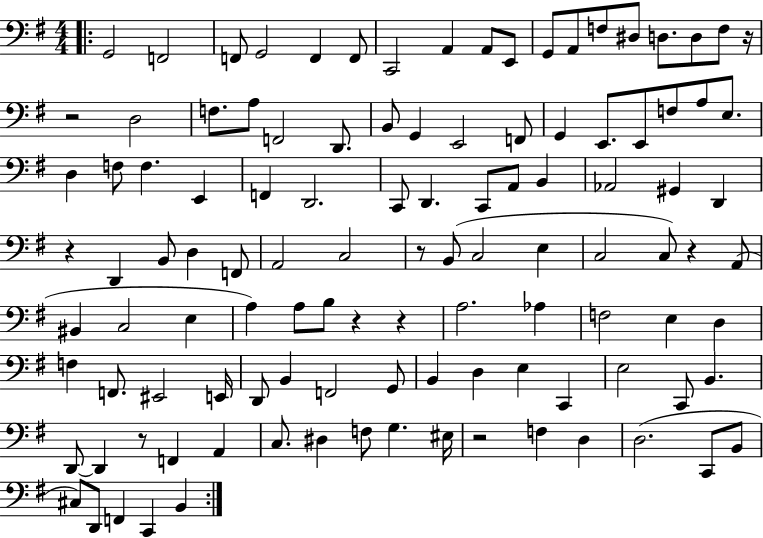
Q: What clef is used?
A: bass